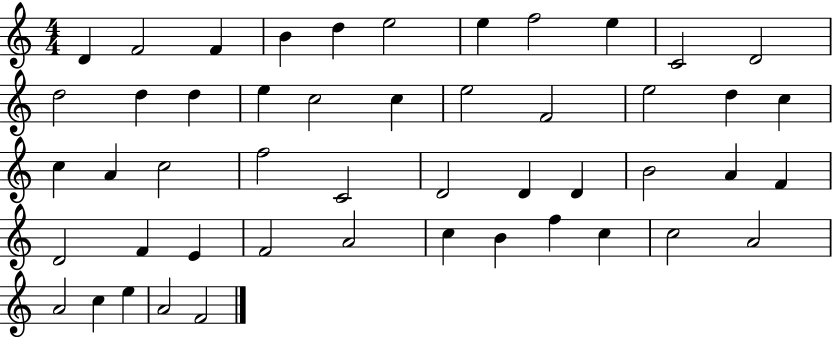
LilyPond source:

{
  \clef treble
  \numericTimeSignature
  \time 4/4
  \key c \major
  d'4 f'2 f'4 | b'4 d''4 e''2 | e''4 f''2 e''4 | c'2 d'2 | \break d''2 d''4 d''4 | e''4 c''2 c''4 | e''2 f'2 | e''2 d''4 c''4 | \break c''4 a'4 c''2 | f''2 c'2 | d'2 d'4 d'4 | b'2 a'4 f'4 | \break d'2 f'4 e'4 | f'2 a'2 | c''4 b'4 f''4 c''4 | c''2 a'2 | \break a'2 c''4 e''4 | a'2 f'2 | \bar "|."
}